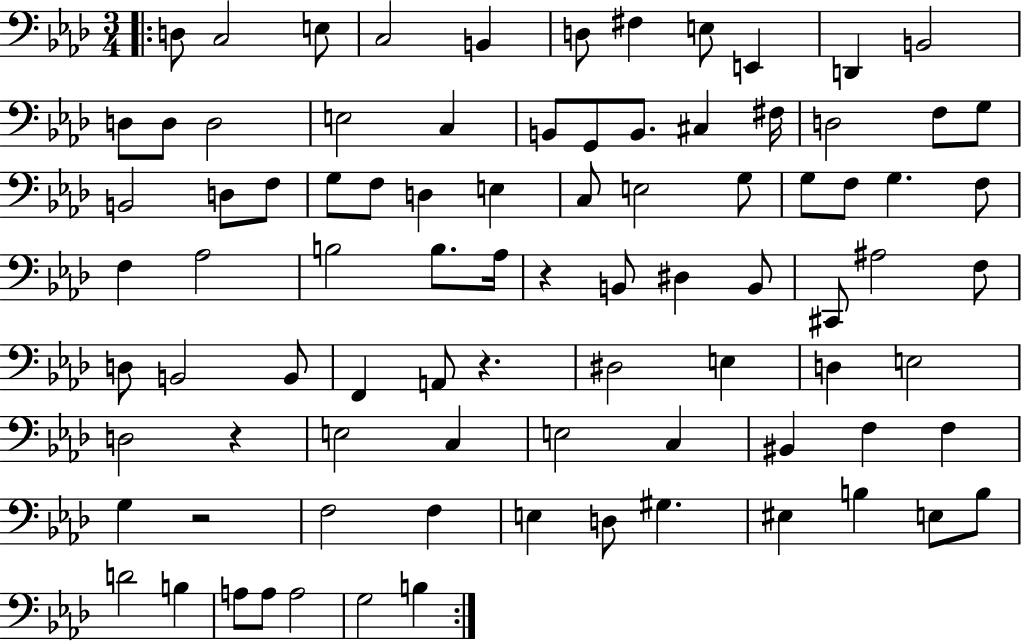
{
  \clef bass
  \numericTimeSignature
  \time 3/4
  \key aes \major
  \repeat volta 2 { \bar ".|:" d8 c2 e8 | c2 b,4 | d8 fis4 e8 e,4 | d,4 b,2 | \break d8 d8 d2 | e2 c4 | b,8 g,8 b,8. cis4 fis16 | d2 f8 g8 | \break b,2 d8 f8 | g8 f8 d4 e4 | c8 e2 g8 | g8 f8 g4. f8 | \break f4 aes2 | b2 b8. aes16 | r4 b,8 dis4 b,8 | cis,8 ais2 f8 | \break d8 b,2 b,8 | f,4 a,8 r4. | dis2 e4 | d4 e2 | \break d2 r4 | e2 c4 | e2 c4 | bis,4 f4 f4 | \break g4 r2 | f2 f4 | e4 d8 gis4. | eis4 b4 e8 b8 | \break d'2 b4 | a8 a8 a2 | g2 b4 | }
}